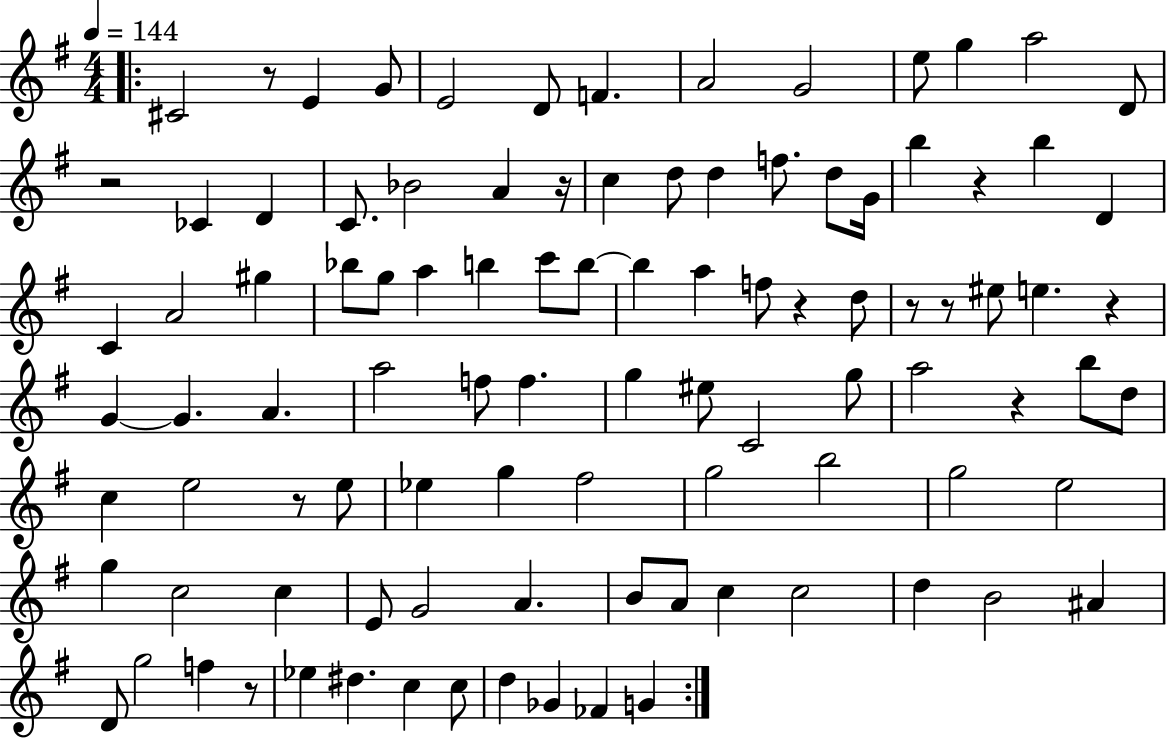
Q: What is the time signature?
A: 4/4